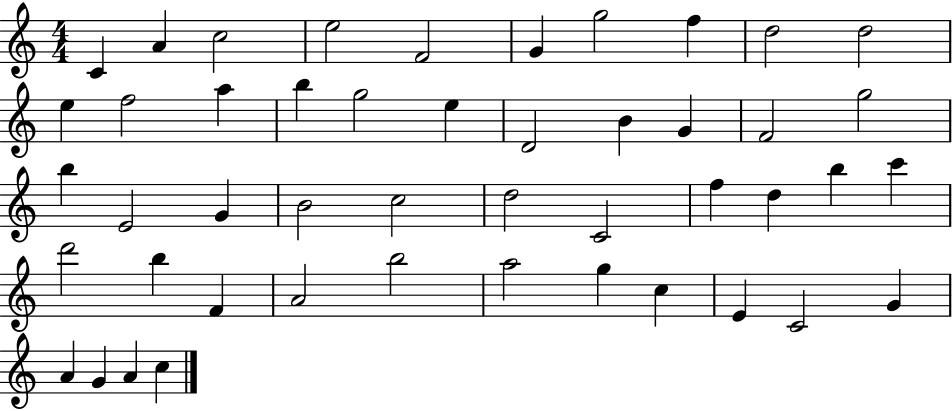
{
  \clef treble
  \numericTimeSignature
  \time 4/4
  \key c \major
  c'4 a'4 c''2 | e''2 f'2 | g'4 g''2 f''4 | d''2 d''2 | \break e''4 f''2 a''4 | b''4 g''2 e''4 | d'2 b'4 g'4 | f'2 g''2 | \break b''4 e'2 g'4 | b'2 c''2 | d''2 c'2 | f''4 d''4 b''4 c'''4 | \break d'''2 b''4 f'4 | a'2 b''2 | a''2 g''4 c''4 | e'4 c'2 g'4 | \break a'4 g'4 a'4 c''4 | \bar "|."
}